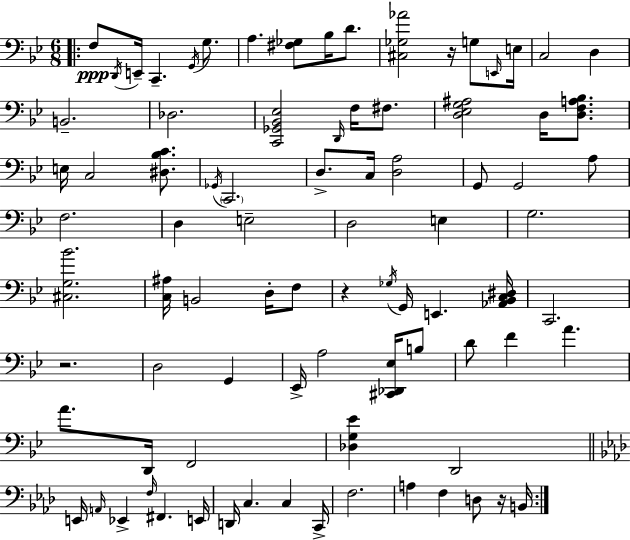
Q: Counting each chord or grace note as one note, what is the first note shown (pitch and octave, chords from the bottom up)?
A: F3